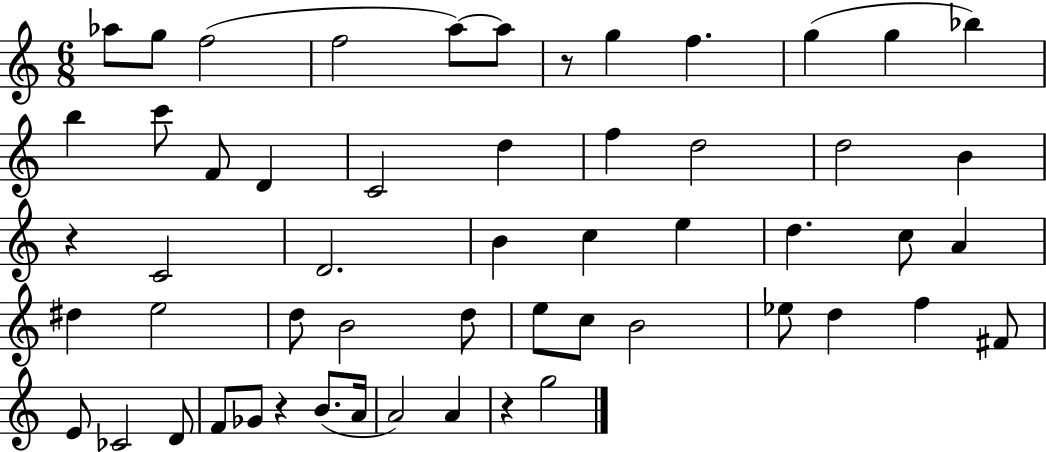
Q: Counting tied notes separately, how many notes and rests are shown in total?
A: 55